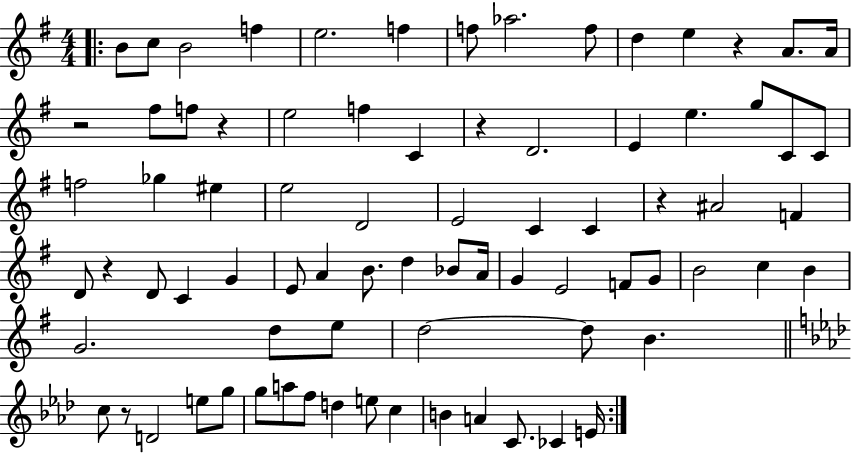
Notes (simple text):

B4/e C5/e B4/h F5/q E5/h. F5/q F5/e Ab5/h. F5/e D5/q E5/q R/q A4/e. A4/s R/h F#5/e F5/e R/q E5/h F5/q C4/q R/q D4/h. E4/q E5/q. G5/e C4/e C4/e F5/h Gb5/q E#5/q E5/h D4/h E4/h C4/q C4/q R/q A#4/h F4/q D4/e R/q D4/e C4/q G4/q E4/e A4/q B4/e. D5/q Bb4/e A4/s G4/q E4/h F4/e G4/e B4/h C5/q B4/q G4/h. D5/e E5/e D5/h D5/e B4/q. C5/e R/e D4/h E5/e G5/e G5/e A5/e F5/e D5/q E5/e C5/q B4/q A4/q C4/e. Cb4/q E4/s